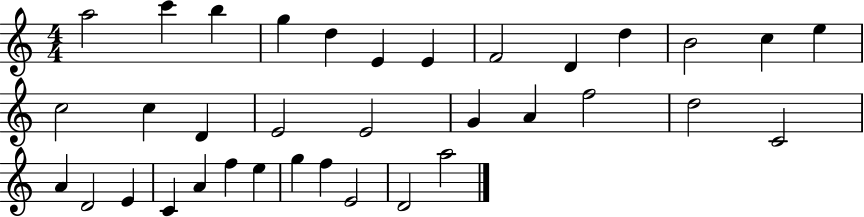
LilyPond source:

{
  \clef treble
  \numericTimeSignature
  \time 4/4
  \key c \major
  a''2 c'''4 b''4 | g''4 d''4 e'4 e'4 | f'2 d'4 d''4 | b'2 c''4 e''4 | \break c''2 c''4 d'4 | e'2 e'2 | g'4 a'4 f''2 | d''2 c'2 | \break a'4 d'2 e'4 | c'4 a'4 f''4 e''4 | g''4 f''4 e'2 | d'2 a''2 | \break \bar "|."
}